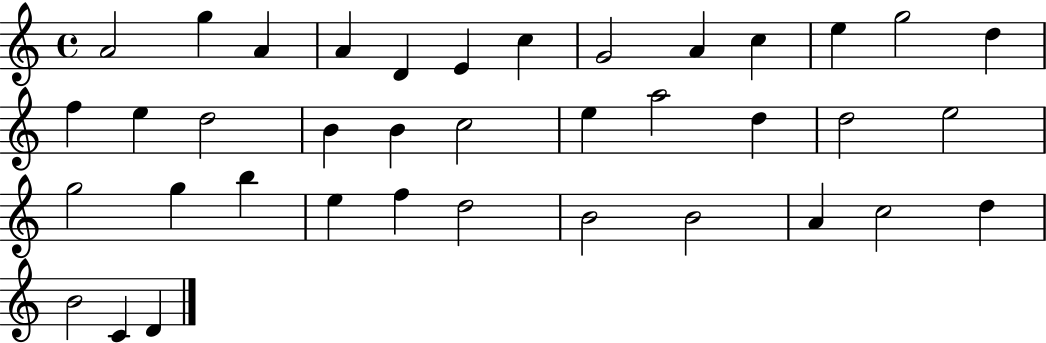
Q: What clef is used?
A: treble